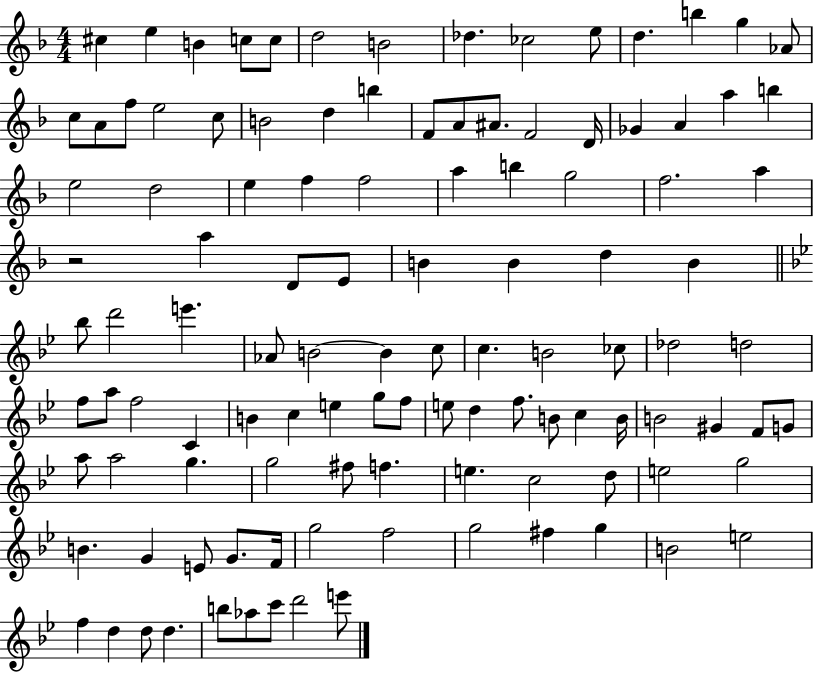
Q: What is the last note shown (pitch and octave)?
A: E6